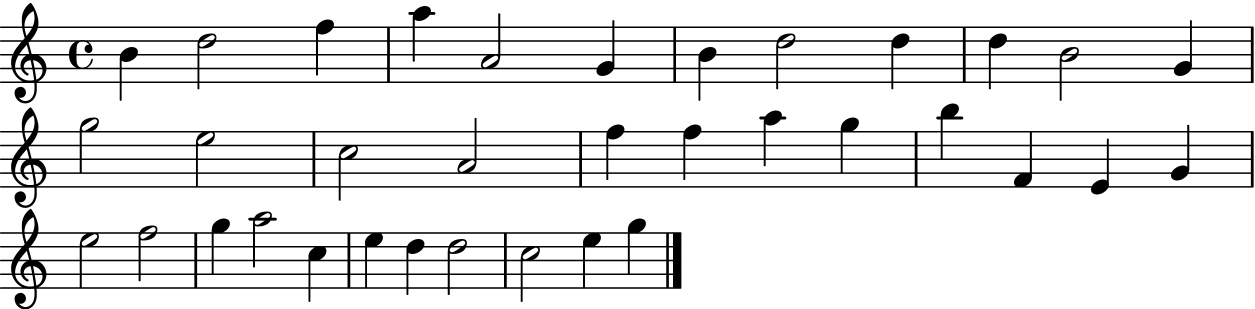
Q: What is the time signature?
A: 4/4